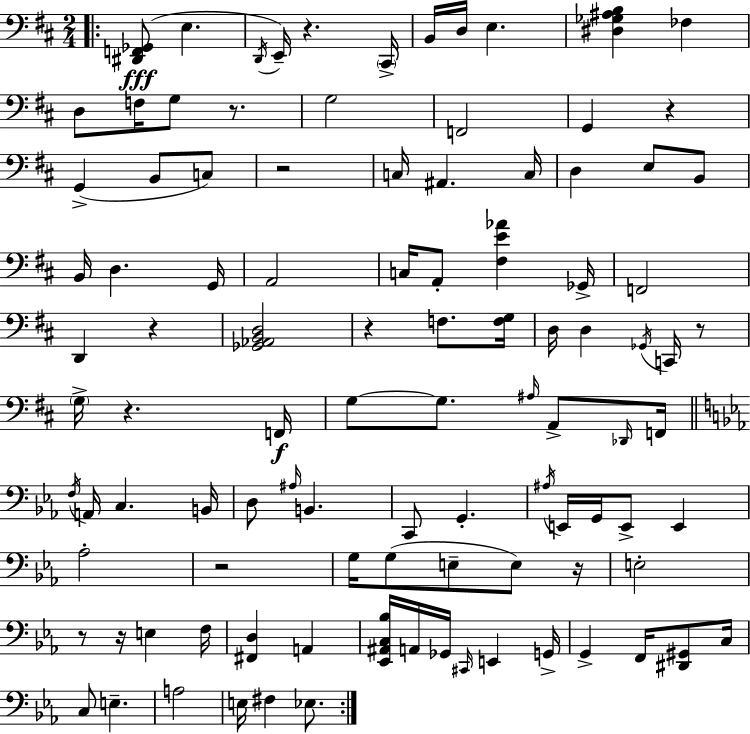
X:1
T:
M:2/4
L:1/8
K:D clef=bass
|: (!fff![^D,,=F,,_G,,] E,3 | {/D,,/2} !tenuto!E,,/2) z3 !accent!C,,/2 | B,,/2 D,/2 E,3 | [^D,_G,^A,B,]2 _F,2 |
D, =F,/2 G, z3/2 | G,4 | =F,,4 | G,,2 z2 |
(!accent!G,,2 B,, =C,) | z4 | =C,/2 ^A,,3 =C,/2 | D,2 E, B,, |
B,,/2 D,3 G,,/2 | A,,4 | =C,/2 .A,, [F,E_A]2 !accent!_G,,/2 | =F,,4 |
D,,2 z2 | [_G,,_A,,B,,D,]4 | z2 =F,3/2 [=F,G,]/2 | D,/2 D,2 {/_G,,/2} =C,,/2 z |
!accent!G,/2 z3 !f!=F,,/2 | G,- G,3/2 {^A,/2} !accent!=A,, {_D,,/2} =F,,/2 ||
K:Eb clef=bass
{/F,/2} =A,,/2 C,3 =B,,/2 | D, {^A,/2} =B,,3 | C,, .G,,3 | {/^A,/2} =E,,/2 G,,/2 !accent!=E,, =E,,2 |
.A,4 | z4 | G,/2 (G, !tenuto!=E, =E,) z/2 | .=E,4 |
z z/2 =E,2 F,/2 | [^F,,D,]2 =A,,2 | [E,,^A,,C,B,]/2 =A,,/2 _G,,/2 {^C,,/2} =E,,2 !accent!=G,,/2 | !accent!G,,2 F,,/2 [^D,,^G,,] C,/2 |
C, !tenuto!=E,3 | =A,4 | =E,/2 ^F,2 _E,3/2 :|